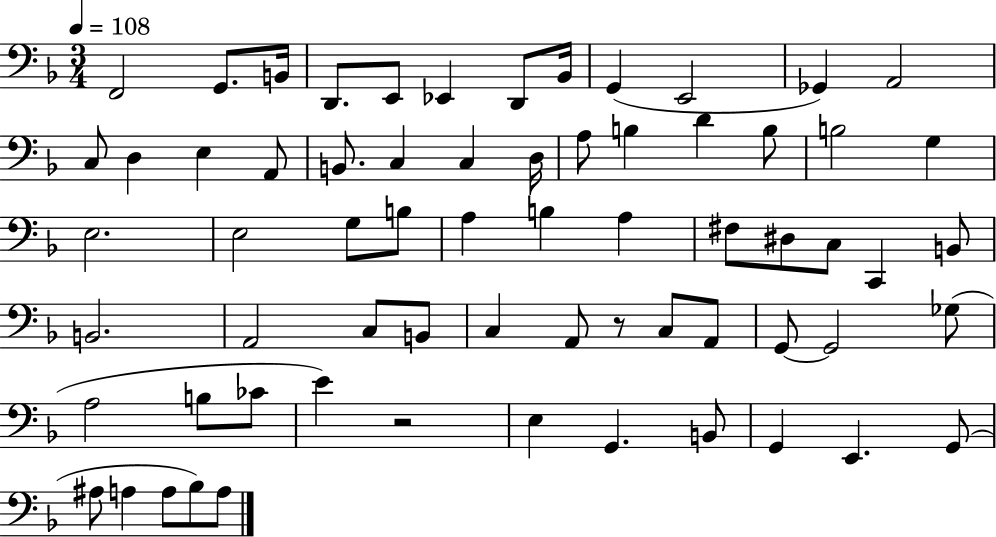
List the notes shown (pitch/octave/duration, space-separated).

F2/h G2/e. B2/s D2/e. E2/e Eb2/q D2/e Bb2/s G2/q E2/h Gb2/q A2/h C3/e D3/q E3/q A2/e B2/e. C3/q C3/q D3/s A3/e B3/q D4/q B3/e B3/h G3/q E3/h. E3/h G3/e B3/e A3/q B3/q A3/q F#3/e D#3/e C3/e C2/q B2/e B2/h. A2/h C3/e B2/e C3/q A2/e R/e C3/e A2/e G2/e G2/h Gb3/e A3/h B3/e Cb4/e E4/q R/h E3/q G2/q. B2/e G2/q E2/q. G2/e A#3/e A3/q A3/e Bb3/e A3/e